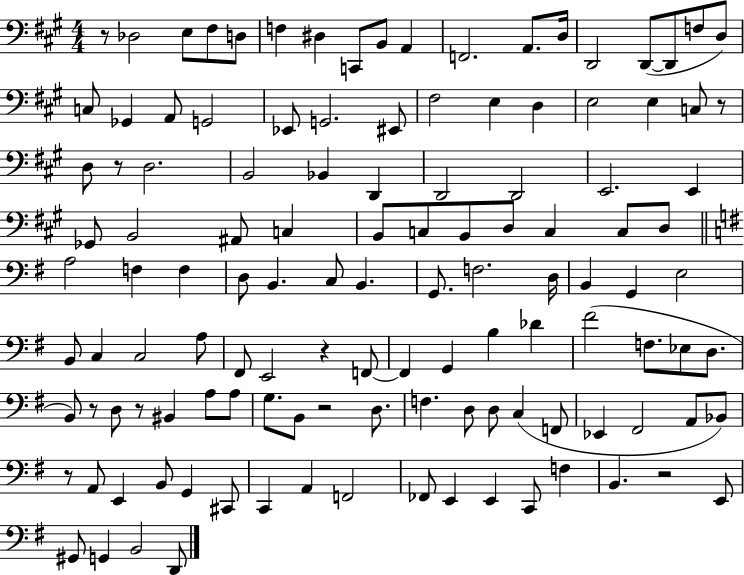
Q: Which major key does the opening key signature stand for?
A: A major